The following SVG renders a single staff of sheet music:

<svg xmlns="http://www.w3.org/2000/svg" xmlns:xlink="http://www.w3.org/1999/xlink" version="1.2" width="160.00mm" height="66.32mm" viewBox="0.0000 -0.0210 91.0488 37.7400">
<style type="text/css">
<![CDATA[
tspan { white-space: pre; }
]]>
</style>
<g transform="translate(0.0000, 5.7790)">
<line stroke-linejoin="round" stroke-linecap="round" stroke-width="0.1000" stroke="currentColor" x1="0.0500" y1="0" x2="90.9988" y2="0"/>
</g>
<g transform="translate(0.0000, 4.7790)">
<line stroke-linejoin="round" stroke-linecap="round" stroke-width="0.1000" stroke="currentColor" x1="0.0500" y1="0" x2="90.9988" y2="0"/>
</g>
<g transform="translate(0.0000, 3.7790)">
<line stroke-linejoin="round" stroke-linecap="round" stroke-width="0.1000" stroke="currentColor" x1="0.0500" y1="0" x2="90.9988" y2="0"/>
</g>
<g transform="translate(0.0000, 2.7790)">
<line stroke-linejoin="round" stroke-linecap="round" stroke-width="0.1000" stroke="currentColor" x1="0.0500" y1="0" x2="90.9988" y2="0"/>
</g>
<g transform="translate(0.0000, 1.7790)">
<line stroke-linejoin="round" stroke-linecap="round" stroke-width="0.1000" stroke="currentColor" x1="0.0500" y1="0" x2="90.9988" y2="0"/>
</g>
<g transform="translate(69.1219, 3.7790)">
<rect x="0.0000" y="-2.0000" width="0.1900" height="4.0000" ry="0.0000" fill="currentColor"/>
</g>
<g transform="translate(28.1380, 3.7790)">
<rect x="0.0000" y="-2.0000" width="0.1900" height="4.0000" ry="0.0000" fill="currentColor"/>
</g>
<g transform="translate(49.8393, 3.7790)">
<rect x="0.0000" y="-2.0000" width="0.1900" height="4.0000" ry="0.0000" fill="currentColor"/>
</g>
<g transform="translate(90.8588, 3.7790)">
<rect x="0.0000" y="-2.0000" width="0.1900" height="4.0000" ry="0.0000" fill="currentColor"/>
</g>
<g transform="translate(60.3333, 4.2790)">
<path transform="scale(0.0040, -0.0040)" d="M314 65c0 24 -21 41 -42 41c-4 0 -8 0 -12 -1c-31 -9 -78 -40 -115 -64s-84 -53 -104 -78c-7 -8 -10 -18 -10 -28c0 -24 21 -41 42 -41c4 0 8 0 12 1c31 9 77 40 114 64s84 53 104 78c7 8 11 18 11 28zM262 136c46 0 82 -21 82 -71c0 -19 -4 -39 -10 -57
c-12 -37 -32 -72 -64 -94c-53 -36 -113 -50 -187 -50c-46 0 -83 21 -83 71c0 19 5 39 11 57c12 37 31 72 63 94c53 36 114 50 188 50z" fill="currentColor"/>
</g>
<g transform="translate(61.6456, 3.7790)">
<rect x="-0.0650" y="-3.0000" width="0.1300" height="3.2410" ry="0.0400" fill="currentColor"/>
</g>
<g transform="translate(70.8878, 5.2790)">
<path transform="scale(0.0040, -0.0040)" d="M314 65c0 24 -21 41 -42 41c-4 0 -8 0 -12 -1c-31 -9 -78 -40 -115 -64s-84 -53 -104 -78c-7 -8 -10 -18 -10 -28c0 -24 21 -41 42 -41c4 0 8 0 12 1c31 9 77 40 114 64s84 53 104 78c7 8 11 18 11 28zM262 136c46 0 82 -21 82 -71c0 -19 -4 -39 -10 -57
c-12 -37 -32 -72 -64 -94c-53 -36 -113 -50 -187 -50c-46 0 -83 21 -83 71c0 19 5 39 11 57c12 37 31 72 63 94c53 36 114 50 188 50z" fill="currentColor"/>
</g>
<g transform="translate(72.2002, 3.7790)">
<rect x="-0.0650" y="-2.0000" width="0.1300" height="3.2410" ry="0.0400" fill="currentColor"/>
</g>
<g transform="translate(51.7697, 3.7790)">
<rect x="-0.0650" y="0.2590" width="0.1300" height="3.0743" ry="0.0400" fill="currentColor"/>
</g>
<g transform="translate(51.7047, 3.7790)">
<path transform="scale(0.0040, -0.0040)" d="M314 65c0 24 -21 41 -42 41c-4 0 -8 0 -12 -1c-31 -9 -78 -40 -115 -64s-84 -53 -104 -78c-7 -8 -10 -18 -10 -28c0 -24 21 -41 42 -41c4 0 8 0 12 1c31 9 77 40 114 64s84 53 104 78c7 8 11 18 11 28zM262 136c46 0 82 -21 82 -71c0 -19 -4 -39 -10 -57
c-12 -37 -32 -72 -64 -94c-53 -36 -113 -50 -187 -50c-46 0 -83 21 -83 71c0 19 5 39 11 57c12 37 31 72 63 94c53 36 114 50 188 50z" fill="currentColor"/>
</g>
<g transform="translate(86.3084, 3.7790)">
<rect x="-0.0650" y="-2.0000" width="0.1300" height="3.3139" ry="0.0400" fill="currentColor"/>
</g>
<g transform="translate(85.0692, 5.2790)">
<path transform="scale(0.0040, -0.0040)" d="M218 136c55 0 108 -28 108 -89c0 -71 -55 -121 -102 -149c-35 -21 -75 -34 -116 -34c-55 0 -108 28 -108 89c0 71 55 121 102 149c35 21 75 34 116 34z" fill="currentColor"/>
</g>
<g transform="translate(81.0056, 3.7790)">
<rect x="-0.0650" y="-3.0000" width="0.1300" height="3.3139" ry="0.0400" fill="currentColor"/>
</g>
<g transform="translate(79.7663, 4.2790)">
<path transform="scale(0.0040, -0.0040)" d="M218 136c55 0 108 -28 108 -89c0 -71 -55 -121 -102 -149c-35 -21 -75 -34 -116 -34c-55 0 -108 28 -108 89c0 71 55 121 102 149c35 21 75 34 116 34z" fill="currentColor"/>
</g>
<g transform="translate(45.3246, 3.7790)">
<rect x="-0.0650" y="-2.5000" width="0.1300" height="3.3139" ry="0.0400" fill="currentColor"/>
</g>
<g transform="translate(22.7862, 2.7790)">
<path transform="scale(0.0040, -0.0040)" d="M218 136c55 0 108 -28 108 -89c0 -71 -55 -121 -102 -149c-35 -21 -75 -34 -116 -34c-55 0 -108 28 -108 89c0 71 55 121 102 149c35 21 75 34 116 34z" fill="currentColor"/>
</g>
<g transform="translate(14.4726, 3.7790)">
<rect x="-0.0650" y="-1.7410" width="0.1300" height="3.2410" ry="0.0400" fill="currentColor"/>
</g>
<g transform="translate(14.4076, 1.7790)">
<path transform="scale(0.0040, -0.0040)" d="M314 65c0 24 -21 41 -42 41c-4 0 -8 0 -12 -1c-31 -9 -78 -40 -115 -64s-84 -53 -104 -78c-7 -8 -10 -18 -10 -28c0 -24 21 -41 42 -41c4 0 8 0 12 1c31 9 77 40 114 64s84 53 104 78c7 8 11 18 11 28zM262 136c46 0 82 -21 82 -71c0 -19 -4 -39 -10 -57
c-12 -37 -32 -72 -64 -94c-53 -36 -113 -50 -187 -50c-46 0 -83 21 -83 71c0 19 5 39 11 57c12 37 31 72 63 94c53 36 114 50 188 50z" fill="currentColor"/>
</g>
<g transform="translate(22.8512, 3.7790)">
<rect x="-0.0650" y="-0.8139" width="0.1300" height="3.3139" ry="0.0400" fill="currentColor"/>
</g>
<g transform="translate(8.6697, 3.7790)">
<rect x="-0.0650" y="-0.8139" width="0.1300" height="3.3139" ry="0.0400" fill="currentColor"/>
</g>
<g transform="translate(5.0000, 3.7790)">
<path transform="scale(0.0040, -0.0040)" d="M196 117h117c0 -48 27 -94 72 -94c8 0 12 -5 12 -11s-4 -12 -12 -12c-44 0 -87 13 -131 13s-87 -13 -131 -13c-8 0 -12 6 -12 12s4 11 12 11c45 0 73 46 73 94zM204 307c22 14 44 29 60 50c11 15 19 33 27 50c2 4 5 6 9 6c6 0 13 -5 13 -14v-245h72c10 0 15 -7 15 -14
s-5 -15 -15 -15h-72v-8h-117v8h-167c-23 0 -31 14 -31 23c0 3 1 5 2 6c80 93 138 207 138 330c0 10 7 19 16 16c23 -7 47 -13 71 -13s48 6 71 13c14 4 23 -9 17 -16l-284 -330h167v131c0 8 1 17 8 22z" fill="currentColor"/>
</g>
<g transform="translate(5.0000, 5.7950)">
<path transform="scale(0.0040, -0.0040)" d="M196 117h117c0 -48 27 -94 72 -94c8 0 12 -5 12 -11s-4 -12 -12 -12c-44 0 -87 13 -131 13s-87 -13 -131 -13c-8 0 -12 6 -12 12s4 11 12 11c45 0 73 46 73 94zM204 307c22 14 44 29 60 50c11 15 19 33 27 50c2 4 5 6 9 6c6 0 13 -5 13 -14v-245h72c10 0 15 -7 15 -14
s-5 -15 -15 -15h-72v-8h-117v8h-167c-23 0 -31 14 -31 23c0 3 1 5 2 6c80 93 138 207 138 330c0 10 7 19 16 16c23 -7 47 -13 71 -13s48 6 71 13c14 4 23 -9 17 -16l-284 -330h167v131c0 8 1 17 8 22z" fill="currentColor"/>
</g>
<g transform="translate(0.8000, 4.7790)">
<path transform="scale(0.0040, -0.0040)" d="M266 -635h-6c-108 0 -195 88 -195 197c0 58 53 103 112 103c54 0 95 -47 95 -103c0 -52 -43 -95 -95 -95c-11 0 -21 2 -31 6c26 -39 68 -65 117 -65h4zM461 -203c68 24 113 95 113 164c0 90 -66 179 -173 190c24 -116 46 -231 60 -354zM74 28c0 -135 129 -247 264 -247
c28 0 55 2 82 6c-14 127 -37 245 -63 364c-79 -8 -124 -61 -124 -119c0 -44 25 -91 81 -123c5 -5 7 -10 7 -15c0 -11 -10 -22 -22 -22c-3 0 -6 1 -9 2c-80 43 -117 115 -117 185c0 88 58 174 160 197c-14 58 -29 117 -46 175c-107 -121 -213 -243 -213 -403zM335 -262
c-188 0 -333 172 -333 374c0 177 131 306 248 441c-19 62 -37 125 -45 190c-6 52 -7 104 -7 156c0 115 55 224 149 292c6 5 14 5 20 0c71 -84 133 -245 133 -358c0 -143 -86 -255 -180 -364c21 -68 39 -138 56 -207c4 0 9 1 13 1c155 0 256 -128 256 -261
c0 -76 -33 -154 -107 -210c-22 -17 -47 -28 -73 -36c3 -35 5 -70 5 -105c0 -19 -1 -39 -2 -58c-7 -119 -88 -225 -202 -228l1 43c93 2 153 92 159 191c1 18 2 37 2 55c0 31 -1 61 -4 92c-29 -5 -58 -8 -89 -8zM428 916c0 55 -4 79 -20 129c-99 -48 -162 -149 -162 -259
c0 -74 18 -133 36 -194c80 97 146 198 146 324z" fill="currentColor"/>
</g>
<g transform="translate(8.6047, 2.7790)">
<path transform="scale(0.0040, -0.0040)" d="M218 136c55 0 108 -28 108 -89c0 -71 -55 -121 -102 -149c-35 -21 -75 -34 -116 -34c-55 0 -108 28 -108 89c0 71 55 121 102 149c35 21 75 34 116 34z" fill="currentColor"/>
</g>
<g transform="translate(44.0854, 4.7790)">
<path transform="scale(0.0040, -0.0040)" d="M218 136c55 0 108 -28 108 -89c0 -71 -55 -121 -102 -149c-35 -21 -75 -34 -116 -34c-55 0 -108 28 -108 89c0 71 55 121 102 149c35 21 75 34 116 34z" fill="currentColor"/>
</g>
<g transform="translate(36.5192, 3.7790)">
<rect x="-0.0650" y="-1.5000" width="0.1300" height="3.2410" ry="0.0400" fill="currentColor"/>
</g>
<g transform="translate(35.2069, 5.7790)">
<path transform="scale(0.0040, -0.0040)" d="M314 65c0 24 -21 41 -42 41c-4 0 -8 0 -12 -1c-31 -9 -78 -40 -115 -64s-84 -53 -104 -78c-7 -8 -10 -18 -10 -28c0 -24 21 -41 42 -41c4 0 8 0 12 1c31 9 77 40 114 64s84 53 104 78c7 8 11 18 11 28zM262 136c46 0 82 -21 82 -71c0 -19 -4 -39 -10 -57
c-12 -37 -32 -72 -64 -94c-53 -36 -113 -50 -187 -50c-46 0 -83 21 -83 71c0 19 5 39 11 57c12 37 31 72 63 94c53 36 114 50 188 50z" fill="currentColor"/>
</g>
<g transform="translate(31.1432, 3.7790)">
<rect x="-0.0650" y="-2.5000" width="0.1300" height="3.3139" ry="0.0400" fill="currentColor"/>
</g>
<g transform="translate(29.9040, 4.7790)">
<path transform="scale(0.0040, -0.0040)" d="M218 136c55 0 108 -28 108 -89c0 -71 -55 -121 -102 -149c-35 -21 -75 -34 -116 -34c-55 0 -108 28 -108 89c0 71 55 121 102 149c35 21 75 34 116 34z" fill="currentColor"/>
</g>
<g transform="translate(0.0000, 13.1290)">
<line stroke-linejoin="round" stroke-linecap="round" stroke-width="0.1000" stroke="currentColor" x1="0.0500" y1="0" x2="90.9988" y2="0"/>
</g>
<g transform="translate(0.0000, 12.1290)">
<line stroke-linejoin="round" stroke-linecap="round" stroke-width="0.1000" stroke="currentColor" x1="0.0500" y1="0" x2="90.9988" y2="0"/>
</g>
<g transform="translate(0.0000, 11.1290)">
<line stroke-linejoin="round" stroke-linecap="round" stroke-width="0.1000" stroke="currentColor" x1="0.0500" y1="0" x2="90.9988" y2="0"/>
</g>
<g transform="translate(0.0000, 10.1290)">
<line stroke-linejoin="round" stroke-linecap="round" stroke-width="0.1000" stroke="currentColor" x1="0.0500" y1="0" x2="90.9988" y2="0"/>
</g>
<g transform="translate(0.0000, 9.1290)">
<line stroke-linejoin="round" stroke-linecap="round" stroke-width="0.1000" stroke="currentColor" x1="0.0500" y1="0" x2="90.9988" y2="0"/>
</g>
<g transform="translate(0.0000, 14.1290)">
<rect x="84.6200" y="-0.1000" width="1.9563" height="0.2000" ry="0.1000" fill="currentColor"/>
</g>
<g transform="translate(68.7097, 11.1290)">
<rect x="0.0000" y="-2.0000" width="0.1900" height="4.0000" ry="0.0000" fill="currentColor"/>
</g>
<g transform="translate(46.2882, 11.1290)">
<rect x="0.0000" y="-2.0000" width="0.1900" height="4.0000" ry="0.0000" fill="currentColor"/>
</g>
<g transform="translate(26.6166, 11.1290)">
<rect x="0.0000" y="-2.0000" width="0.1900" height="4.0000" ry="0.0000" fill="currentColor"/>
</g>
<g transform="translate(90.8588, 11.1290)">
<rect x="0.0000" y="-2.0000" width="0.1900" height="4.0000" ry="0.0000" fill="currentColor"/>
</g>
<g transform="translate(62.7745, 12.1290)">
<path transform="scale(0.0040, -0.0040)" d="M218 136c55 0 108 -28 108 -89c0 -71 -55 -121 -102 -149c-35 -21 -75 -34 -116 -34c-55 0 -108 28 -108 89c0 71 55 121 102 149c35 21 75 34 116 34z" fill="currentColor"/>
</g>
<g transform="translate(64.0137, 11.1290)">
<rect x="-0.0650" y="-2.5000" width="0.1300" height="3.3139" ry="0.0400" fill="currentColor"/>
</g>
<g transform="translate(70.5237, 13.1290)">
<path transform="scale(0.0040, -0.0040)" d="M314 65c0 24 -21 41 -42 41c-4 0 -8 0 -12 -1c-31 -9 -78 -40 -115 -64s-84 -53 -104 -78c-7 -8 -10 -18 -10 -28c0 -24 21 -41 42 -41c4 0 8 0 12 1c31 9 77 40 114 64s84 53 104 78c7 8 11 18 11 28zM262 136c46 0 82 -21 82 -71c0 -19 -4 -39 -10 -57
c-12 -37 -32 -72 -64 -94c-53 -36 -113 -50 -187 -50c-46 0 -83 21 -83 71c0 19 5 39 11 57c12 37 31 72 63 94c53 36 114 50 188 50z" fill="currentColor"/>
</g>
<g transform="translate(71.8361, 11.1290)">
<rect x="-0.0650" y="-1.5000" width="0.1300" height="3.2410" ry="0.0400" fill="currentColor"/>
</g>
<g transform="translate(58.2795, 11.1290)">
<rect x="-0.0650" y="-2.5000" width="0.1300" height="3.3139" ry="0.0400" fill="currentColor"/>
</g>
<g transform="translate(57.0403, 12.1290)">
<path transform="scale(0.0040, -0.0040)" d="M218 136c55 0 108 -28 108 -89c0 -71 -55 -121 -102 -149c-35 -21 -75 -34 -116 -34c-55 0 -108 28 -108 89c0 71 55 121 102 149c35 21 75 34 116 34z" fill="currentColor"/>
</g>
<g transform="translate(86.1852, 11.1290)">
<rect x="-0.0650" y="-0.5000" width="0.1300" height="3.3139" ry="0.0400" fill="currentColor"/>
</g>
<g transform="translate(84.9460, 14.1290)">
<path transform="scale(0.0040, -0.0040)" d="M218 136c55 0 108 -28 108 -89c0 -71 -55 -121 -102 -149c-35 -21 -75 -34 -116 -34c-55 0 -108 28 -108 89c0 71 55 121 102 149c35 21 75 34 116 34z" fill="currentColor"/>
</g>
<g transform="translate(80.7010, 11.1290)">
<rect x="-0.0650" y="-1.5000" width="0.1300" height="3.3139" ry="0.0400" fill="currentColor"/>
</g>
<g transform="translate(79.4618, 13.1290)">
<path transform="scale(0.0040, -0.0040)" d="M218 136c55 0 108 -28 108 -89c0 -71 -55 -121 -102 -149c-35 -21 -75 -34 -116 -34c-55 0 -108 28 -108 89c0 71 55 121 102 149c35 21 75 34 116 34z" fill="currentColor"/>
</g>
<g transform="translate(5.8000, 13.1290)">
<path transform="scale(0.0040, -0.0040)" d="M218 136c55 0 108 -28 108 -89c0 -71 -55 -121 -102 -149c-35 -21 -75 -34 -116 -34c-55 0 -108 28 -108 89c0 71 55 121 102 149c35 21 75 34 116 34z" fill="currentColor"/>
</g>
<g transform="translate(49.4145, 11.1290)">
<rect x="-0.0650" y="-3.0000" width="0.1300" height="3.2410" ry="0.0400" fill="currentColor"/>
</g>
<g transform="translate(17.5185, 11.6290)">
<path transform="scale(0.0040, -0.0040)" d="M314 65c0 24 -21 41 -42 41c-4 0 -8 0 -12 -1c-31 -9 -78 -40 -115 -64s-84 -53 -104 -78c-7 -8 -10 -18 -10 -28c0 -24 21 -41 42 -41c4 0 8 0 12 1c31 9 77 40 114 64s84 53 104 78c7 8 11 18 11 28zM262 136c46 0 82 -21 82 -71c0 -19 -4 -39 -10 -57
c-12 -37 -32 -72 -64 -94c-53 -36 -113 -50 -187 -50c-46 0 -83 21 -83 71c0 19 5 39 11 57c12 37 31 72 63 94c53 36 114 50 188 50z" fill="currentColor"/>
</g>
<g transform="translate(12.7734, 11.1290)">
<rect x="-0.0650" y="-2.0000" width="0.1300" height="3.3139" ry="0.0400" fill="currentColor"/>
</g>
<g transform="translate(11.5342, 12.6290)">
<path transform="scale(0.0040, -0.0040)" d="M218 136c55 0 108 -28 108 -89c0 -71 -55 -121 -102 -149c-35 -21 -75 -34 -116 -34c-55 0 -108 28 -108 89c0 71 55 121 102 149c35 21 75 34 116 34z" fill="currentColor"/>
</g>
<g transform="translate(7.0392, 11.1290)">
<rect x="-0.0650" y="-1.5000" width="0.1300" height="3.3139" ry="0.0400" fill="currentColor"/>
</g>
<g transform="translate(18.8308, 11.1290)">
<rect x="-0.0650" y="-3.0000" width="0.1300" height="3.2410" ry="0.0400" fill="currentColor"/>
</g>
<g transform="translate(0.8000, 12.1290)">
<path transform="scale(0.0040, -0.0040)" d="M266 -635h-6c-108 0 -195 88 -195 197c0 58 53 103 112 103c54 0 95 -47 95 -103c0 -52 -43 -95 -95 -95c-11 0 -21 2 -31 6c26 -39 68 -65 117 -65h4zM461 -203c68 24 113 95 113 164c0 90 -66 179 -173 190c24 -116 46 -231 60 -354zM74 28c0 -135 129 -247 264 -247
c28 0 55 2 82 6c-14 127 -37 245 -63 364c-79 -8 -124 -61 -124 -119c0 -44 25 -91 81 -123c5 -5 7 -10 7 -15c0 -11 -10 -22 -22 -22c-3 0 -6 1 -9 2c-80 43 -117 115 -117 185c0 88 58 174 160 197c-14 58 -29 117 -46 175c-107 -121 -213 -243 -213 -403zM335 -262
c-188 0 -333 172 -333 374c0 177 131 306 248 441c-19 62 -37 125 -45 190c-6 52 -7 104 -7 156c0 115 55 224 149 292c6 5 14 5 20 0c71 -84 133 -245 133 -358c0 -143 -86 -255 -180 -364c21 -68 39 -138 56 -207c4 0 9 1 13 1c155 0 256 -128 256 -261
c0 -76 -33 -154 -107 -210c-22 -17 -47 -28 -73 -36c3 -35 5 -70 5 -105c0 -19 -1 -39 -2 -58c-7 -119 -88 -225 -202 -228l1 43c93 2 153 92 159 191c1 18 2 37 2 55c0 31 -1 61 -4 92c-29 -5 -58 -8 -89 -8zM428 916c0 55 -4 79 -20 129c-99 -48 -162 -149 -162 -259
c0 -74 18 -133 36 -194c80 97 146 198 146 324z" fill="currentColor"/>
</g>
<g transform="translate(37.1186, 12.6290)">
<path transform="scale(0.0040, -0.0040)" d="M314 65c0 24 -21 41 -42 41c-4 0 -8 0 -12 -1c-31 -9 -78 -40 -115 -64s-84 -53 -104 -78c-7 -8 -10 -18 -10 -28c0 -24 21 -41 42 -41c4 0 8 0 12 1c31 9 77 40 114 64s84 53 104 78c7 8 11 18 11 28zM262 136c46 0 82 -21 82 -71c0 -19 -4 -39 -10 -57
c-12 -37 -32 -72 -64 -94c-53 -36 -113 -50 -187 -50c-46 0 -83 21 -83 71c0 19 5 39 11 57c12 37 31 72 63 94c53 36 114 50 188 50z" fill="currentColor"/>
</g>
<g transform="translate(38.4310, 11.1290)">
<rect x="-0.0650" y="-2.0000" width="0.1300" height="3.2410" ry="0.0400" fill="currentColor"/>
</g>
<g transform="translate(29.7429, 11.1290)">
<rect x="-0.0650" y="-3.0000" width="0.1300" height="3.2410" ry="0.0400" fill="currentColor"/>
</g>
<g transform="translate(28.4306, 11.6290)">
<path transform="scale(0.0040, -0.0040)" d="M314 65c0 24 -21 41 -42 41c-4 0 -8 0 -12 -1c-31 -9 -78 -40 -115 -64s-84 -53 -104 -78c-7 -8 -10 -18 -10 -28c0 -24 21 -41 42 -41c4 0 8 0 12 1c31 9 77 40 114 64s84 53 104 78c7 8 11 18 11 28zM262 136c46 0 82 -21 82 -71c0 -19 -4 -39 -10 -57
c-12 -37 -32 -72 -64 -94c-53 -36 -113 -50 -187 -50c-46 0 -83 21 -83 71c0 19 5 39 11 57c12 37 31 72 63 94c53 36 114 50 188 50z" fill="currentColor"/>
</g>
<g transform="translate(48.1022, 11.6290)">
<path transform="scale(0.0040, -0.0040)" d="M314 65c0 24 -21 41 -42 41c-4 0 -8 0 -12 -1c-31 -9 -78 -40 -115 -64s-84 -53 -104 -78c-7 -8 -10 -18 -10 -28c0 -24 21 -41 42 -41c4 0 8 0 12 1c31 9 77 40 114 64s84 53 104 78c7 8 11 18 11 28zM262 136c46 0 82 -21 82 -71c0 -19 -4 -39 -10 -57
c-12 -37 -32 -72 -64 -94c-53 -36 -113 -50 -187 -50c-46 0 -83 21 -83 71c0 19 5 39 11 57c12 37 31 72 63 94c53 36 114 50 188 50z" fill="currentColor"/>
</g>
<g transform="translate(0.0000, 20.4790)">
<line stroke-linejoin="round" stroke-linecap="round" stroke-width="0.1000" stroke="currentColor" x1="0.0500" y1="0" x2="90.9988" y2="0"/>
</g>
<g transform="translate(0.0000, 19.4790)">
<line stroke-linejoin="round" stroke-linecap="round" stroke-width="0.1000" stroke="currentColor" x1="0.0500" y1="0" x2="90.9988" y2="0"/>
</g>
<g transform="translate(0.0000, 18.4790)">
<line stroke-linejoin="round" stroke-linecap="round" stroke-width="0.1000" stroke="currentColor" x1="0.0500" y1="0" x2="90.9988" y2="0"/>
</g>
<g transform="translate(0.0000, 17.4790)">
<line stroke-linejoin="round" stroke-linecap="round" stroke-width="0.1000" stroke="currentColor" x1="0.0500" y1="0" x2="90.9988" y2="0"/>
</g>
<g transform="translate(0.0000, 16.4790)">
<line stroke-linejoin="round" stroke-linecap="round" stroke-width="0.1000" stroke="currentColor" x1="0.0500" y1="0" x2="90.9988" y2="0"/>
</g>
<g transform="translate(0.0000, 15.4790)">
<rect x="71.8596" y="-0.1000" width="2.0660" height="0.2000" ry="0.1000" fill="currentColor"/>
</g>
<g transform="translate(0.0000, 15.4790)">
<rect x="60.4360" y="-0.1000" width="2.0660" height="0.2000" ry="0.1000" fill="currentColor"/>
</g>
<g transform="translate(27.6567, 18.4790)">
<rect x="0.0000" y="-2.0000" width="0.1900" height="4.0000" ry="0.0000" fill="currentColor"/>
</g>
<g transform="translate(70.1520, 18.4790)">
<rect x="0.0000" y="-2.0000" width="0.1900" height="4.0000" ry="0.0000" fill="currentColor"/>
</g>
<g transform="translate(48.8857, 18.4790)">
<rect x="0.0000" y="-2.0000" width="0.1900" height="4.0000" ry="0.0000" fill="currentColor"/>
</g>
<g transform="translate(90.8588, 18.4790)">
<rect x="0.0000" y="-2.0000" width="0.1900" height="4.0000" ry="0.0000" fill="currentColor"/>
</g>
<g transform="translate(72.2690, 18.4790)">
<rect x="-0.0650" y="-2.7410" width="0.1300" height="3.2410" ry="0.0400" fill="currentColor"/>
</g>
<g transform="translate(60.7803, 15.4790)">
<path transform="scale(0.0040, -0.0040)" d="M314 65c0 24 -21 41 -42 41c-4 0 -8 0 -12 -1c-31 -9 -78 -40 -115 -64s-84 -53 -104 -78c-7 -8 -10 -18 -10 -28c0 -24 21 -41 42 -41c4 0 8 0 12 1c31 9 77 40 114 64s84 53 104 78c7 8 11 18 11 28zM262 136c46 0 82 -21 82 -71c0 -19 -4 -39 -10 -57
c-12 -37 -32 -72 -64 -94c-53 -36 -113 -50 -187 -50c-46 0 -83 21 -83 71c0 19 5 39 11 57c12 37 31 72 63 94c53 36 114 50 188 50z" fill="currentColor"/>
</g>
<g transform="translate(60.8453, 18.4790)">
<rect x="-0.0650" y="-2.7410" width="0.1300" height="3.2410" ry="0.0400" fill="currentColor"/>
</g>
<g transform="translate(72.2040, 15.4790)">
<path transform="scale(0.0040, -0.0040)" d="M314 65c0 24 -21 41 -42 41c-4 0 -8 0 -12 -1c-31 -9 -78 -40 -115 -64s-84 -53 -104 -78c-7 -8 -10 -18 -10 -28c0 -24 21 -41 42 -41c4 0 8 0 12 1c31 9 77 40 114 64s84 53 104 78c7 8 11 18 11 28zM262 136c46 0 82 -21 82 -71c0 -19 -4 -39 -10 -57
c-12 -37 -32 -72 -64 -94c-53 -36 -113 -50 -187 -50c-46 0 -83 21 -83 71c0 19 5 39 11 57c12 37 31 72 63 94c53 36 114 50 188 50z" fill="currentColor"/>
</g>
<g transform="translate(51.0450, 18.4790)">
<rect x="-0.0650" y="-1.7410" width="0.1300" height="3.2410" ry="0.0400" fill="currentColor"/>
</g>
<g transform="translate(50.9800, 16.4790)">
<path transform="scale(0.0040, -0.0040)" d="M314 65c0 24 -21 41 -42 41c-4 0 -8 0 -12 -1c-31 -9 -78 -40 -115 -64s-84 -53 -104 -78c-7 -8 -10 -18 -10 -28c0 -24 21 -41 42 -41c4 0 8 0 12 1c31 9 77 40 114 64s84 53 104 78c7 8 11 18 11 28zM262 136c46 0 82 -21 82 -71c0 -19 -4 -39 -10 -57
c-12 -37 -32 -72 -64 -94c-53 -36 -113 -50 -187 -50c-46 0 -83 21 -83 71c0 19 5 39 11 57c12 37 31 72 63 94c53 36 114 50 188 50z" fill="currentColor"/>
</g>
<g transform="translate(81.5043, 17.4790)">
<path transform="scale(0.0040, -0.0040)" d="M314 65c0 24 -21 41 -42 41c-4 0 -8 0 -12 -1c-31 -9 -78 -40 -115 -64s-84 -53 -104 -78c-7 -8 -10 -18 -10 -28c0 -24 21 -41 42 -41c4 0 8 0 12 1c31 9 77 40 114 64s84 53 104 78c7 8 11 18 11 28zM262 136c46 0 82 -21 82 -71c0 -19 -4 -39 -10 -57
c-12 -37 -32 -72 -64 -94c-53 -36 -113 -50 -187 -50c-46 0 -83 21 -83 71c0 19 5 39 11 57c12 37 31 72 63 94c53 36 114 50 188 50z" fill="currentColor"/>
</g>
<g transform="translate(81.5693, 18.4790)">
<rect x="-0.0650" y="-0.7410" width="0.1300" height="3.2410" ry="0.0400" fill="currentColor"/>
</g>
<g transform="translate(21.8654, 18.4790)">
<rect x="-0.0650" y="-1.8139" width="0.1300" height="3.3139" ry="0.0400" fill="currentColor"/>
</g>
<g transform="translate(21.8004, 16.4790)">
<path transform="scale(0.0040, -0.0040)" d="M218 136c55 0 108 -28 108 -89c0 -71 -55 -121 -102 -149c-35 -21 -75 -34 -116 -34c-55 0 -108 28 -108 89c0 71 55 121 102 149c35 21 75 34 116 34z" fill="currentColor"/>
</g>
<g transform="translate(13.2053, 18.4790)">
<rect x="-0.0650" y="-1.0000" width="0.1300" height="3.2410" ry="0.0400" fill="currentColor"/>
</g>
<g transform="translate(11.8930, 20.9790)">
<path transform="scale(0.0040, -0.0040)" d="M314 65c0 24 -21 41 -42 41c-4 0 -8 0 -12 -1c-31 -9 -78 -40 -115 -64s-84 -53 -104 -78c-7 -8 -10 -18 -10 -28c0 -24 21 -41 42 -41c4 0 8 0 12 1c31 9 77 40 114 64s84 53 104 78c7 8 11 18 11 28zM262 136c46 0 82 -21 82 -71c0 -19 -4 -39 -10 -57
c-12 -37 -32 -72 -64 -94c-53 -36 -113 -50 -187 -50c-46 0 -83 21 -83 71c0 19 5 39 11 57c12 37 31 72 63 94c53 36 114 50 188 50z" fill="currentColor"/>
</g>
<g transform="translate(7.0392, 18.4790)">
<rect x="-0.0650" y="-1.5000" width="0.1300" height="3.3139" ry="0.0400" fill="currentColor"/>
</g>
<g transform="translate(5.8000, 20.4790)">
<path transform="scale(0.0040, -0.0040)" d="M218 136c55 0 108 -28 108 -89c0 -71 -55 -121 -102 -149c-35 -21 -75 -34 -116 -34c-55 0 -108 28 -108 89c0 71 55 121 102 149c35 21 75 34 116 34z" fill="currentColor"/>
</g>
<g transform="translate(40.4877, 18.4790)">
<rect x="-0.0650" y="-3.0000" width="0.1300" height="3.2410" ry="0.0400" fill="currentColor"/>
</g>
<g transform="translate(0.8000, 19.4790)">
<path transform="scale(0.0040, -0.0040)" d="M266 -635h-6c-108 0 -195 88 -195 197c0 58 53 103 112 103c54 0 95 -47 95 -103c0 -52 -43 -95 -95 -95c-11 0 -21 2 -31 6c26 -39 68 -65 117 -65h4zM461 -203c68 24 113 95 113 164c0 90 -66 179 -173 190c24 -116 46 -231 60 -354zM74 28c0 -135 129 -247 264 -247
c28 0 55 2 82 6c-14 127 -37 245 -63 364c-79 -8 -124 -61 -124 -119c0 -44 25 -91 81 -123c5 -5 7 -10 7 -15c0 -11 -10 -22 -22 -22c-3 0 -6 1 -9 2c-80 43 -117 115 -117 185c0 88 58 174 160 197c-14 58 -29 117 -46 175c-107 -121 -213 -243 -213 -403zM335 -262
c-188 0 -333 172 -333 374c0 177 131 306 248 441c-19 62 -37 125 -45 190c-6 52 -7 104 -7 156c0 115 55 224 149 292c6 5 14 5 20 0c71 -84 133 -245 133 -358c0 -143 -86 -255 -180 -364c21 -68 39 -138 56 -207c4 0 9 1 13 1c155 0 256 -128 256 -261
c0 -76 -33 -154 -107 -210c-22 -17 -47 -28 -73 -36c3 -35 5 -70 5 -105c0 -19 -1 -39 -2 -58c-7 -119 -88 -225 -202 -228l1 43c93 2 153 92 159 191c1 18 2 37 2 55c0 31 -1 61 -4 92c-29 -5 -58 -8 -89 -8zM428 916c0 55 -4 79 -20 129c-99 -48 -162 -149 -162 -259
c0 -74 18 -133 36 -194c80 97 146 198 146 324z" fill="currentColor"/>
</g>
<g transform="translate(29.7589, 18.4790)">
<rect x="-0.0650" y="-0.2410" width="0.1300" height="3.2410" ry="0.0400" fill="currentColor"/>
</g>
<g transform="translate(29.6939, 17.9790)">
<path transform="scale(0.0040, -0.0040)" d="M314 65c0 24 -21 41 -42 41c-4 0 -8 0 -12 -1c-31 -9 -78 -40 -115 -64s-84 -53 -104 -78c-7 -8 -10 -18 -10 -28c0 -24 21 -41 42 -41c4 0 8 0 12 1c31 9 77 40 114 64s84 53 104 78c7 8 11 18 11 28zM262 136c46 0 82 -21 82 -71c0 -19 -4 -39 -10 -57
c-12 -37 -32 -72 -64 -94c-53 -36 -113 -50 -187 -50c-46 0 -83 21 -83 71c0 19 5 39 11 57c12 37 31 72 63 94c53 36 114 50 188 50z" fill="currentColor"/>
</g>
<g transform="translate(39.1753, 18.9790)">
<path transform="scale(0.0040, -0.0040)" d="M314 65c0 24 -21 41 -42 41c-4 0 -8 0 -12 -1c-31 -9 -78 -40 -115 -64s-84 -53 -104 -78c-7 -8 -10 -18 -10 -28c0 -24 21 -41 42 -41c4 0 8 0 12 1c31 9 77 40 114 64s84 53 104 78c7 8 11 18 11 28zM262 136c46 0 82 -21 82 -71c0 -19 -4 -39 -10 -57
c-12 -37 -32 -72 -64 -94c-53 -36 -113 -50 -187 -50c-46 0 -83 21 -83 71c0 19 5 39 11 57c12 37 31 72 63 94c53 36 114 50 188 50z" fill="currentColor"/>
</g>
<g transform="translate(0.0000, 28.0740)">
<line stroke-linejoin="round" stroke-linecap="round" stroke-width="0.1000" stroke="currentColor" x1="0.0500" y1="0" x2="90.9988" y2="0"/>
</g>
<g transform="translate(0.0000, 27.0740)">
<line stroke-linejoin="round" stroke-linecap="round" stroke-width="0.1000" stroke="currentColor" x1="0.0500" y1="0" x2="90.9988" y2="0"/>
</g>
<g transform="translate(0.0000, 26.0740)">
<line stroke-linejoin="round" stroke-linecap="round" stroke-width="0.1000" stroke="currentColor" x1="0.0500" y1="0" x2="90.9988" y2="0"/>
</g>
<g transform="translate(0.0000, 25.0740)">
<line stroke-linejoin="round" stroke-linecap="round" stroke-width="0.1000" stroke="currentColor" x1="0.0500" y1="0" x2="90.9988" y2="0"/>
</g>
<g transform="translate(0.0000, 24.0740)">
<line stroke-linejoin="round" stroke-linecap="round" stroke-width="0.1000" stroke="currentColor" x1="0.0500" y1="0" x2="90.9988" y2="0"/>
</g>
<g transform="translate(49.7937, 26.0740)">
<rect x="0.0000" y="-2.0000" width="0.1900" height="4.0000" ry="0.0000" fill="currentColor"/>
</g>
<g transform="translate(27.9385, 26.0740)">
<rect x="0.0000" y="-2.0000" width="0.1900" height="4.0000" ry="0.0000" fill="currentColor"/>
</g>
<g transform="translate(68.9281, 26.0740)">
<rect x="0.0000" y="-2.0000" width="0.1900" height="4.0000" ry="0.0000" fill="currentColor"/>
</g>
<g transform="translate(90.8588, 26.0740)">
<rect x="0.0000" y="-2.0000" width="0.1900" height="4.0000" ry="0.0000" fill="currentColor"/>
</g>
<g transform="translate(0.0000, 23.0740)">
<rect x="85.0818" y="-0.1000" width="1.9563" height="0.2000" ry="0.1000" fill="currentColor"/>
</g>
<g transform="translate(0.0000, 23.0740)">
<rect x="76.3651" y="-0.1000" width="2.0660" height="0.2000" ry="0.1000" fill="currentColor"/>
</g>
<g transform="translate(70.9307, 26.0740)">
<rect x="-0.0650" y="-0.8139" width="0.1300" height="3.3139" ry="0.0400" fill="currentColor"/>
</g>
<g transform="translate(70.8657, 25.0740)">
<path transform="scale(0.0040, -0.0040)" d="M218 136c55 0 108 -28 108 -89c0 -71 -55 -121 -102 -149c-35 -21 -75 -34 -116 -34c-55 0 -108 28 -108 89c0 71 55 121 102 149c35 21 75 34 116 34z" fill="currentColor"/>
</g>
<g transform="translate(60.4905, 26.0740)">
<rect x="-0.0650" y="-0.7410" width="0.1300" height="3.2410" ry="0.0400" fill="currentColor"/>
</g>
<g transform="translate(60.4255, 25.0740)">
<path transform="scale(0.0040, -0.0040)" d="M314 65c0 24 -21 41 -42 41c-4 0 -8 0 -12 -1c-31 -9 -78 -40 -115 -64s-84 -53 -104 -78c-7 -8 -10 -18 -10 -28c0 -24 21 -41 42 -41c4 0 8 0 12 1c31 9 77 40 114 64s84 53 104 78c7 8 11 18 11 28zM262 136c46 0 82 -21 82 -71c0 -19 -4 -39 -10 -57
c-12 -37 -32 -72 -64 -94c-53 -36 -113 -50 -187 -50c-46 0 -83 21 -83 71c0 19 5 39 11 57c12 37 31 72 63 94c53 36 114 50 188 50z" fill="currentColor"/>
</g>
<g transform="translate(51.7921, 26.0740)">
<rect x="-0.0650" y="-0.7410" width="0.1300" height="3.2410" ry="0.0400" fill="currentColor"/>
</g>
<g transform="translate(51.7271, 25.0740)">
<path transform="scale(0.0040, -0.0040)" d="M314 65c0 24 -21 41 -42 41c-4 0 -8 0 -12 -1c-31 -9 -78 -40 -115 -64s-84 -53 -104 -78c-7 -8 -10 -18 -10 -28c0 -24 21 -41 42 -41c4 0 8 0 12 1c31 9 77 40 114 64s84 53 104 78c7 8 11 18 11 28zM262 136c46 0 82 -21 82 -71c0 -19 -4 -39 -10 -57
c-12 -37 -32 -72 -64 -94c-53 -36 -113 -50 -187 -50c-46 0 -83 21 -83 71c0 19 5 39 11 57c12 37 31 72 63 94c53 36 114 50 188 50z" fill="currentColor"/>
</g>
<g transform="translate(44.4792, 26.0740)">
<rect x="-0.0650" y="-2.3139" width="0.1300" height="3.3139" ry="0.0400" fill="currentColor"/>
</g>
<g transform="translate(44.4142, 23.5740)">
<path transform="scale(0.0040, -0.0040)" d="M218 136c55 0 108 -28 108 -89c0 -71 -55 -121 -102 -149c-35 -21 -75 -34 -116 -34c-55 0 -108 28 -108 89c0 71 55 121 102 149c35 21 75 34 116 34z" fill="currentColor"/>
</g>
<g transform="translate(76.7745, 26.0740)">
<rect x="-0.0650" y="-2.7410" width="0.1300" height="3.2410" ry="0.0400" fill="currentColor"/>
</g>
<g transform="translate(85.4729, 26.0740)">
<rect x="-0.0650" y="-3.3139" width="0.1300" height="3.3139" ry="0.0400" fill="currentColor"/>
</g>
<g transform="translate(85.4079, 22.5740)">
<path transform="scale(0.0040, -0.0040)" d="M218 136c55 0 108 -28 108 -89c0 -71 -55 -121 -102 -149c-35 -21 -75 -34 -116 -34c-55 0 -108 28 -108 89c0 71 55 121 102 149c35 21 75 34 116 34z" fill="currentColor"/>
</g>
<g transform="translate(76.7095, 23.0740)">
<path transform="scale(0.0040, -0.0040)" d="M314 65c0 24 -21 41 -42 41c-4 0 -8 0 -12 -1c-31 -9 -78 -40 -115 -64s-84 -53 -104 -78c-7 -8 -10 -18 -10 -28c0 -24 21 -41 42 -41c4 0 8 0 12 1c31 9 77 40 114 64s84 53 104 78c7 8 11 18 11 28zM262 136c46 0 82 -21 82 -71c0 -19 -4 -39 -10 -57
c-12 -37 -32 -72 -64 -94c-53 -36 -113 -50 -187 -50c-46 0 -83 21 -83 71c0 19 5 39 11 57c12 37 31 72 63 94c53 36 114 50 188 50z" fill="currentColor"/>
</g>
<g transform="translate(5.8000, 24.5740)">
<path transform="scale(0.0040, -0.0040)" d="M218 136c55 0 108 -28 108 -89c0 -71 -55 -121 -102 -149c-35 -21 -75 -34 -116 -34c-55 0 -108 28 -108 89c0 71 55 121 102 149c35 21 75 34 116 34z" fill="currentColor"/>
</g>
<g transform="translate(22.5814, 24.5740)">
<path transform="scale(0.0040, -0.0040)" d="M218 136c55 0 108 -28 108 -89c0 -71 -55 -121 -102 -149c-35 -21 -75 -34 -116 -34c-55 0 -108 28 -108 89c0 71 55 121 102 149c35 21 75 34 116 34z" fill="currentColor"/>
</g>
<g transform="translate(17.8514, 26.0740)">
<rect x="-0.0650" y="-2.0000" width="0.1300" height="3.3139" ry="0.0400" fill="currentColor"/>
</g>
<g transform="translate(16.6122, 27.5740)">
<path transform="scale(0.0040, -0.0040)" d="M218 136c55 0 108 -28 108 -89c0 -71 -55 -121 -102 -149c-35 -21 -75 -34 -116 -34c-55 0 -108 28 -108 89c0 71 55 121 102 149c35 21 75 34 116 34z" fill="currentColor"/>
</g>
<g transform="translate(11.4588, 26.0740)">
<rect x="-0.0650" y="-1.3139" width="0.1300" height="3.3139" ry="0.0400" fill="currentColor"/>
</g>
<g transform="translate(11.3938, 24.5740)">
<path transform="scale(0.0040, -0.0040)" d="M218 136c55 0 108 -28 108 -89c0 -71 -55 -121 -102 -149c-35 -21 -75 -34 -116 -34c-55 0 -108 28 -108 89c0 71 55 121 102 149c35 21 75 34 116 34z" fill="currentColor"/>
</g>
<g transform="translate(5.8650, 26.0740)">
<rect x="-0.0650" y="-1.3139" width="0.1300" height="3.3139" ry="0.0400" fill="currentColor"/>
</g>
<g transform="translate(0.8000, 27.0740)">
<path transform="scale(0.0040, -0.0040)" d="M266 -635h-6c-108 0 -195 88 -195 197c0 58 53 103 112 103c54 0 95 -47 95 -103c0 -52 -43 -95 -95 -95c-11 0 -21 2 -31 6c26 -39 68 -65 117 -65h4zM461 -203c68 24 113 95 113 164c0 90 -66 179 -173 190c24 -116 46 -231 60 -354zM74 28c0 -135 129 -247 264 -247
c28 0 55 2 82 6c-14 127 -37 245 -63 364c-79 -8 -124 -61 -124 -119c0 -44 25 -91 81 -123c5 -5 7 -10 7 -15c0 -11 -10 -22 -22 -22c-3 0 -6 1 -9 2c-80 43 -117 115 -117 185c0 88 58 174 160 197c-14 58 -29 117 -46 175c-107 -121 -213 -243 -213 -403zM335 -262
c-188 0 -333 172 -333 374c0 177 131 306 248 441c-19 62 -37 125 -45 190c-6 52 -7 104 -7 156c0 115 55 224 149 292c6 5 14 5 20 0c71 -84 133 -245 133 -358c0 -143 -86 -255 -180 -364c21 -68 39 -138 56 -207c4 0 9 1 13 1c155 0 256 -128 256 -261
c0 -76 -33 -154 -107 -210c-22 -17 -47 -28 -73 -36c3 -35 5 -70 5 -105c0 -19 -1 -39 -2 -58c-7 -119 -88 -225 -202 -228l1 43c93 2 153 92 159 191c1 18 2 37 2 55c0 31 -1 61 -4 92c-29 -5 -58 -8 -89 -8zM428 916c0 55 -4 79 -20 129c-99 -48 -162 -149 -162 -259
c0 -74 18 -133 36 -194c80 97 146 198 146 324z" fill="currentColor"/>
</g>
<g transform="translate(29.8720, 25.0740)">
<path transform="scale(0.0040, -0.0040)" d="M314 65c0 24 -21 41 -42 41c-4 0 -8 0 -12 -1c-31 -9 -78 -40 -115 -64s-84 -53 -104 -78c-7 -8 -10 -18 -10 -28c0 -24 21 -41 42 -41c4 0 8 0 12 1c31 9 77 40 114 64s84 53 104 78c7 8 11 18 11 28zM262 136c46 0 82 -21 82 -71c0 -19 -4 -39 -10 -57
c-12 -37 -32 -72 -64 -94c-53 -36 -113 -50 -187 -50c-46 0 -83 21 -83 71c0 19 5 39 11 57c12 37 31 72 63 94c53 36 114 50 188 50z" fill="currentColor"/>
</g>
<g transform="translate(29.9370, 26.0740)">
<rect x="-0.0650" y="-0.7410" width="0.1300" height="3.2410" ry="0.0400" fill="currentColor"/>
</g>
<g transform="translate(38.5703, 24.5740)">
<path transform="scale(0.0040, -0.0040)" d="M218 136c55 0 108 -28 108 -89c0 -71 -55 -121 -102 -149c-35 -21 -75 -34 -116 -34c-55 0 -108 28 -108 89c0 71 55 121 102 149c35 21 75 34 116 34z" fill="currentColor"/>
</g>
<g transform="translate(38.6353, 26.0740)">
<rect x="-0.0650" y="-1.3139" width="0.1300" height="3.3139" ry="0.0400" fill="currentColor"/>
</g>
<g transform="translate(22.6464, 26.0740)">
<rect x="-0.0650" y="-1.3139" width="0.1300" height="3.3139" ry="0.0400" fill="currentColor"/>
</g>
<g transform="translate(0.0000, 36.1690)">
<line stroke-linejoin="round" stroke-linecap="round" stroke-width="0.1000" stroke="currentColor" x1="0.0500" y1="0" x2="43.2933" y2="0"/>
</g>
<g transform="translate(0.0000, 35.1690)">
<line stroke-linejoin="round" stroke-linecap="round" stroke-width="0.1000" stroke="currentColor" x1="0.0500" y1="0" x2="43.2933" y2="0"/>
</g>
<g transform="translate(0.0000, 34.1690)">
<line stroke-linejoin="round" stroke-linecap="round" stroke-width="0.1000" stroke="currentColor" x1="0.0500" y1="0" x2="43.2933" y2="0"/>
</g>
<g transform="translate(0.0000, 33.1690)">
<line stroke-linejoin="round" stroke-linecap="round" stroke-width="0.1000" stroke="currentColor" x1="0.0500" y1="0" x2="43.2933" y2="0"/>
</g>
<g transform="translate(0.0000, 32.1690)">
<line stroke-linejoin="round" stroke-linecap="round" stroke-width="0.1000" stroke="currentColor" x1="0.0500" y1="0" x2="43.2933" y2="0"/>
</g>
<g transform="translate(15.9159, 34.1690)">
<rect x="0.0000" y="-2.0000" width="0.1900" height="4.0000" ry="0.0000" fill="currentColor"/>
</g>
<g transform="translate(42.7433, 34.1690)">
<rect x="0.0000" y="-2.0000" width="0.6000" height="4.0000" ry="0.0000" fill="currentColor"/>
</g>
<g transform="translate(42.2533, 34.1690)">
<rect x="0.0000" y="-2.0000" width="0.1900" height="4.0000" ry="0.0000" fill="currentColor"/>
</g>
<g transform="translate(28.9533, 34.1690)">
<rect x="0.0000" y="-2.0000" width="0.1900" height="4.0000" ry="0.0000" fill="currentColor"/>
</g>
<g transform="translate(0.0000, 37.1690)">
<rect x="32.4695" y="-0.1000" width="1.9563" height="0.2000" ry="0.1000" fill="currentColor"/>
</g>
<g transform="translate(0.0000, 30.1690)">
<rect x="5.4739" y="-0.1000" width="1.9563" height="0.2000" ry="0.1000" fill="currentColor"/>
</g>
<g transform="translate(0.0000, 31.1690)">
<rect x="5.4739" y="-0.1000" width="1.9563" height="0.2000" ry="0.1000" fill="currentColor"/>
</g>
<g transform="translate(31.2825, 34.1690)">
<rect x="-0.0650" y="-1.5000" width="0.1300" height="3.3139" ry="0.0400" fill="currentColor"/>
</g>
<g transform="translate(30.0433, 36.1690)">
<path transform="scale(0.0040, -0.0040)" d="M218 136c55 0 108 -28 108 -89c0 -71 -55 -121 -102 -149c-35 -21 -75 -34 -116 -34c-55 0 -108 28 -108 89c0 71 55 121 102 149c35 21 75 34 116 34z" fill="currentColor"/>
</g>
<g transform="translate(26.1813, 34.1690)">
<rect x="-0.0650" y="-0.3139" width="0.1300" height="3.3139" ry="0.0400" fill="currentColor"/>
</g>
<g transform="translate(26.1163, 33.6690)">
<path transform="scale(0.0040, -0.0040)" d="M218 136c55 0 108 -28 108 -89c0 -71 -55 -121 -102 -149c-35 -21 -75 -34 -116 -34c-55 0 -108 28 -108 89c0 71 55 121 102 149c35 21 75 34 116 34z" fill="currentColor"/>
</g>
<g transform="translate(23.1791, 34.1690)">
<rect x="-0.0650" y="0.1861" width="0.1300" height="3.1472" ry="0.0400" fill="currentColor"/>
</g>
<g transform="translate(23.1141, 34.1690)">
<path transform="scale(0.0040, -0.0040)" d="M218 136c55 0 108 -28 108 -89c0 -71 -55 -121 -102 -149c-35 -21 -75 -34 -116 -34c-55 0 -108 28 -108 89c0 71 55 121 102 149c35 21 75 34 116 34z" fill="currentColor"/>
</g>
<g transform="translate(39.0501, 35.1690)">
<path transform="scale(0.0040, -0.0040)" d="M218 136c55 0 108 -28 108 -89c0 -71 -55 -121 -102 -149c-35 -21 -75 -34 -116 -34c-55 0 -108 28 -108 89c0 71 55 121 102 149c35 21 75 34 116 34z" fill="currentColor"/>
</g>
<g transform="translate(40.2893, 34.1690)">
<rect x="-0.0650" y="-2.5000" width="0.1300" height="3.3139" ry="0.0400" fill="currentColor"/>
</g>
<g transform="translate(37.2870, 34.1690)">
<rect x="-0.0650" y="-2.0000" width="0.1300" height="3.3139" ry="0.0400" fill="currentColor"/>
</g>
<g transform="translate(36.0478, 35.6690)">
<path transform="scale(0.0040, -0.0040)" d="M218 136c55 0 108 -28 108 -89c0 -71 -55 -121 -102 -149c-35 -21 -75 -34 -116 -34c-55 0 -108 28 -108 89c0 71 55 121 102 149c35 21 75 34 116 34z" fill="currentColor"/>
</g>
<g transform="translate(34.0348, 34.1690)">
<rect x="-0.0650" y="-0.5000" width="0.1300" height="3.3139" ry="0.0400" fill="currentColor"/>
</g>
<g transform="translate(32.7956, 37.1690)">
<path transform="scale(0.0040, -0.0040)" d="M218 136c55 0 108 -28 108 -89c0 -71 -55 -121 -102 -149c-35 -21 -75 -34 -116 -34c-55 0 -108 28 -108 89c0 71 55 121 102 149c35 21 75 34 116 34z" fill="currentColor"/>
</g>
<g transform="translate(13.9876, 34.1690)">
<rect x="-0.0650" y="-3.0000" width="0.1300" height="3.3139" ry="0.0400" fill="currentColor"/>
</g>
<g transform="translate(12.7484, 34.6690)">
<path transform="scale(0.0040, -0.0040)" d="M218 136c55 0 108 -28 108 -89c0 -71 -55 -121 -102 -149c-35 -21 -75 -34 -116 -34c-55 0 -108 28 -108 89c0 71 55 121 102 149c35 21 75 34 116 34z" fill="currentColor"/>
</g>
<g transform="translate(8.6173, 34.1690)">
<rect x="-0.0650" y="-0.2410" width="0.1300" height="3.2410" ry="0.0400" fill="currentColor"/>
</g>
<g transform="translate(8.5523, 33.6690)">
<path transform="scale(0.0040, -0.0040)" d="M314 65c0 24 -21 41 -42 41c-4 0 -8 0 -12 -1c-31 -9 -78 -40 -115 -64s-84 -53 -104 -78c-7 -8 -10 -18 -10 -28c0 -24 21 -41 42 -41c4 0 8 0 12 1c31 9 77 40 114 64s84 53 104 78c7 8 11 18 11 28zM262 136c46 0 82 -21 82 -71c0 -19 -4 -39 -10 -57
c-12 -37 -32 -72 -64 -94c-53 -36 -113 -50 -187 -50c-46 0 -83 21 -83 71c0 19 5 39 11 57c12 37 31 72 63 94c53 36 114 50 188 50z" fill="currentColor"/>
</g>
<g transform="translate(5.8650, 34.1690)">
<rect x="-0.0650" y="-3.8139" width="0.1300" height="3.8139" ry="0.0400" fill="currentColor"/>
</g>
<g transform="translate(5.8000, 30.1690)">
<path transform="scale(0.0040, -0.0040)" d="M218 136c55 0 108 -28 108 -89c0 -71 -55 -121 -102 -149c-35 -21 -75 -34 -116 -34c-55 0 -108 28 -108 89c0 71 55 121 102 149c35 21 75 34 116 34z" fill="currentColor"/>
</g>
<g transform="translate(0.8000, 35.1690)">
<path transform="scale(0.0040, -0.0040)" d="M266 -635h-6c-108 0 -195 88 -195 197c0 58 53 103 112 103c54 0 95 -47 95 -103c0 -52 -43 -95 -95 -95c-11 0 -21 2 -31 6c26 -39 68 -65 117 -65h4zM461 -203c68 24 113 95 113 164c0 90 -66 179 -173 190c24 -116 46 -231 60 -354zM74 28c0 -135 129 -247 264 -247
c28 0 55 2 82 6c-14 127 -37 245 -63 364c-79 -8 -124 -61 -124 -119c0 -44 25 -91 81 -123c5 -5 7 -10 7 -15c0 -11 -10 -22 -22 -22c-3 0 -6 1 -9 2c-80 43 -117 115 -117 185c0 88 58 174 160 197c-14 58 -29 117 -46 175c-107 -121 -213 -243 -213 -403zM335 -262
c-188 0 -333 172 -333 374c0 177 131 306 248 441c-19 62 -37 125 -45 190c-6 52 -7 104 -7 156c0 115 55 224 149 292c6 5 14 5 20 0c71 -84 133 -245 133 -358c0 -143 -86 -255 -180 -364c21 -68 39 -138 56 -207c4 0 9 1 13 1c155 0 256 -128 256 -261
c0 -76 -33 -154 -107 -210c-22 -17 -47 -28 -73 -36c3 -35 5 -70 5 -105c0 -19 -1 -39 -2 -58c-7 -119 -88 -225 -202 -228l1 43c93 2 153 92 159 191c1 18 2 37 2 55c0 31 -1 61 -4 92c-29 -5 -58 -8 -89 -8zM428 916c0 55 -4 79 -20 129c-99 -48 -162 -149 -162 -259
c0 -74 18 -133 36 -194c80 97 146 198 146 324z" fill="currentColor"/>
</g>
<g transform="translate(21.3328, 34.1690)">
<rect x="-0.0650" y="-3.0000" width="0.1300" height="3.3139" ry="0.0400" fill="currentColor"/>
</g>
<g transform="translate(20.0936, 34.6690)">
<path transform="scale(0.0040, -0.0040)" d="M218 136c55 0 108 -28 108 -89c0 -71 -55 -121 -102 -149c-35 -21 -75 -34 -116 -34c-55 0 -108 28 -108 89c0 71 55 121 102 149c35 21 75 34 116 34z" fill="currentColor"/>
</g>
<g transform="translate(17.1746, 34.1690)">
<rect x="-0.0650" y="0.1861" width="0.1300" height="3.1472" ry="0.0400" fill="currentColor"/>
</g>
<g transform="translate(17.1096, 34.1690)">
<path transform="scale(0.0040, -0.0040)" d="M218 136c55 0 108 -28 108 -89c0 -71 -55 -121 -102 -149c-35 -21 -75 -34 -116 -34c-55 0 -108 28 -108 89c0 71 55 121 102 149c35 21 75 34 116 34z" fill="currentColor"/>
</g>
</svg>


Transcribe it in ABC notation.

X:1
T:
M:4/4
L:1/8
K:C
d2 f4 d2 | G2 E4 G2 | B4 A4 | F4 A2 F2 |
E2 F2 A4 | A4 F4 | A4 G2 G2 | E4 E2 C2 |
E2 D4 f2 | c4 A4 | f4 a4 | a4 d4 |
e2 e2 F2 e2 | d4 e2 g2 | d4 d4 | d2 a4 b2 |
c'2 c4 A2 | B2 A2 B2 c2 | E2 C2 F2 G2 |]